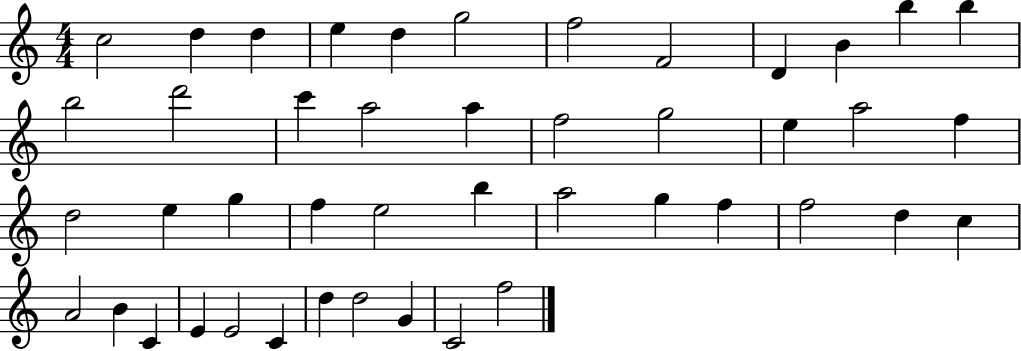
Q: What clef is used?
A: treble